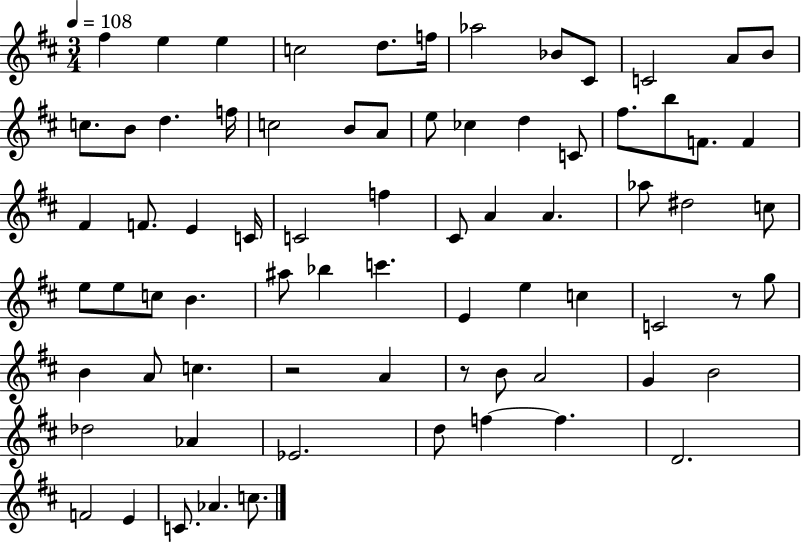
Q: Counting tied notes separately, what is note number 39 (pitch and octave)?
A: C5